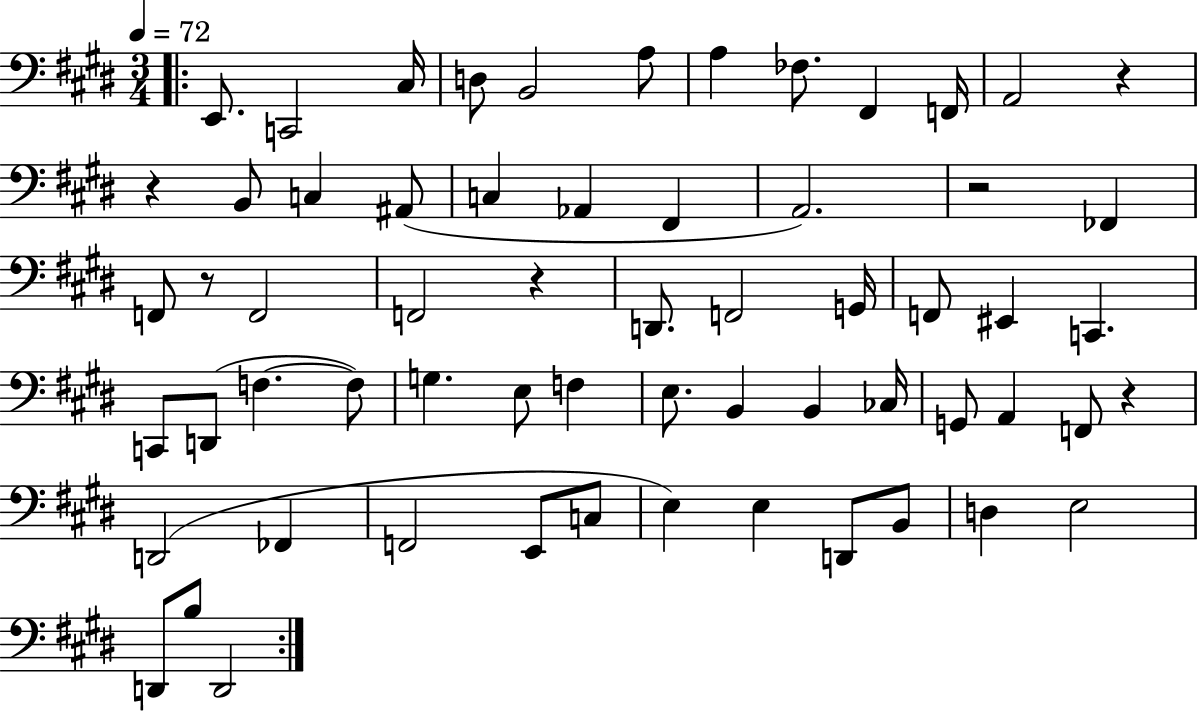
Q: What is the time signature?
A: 3/4